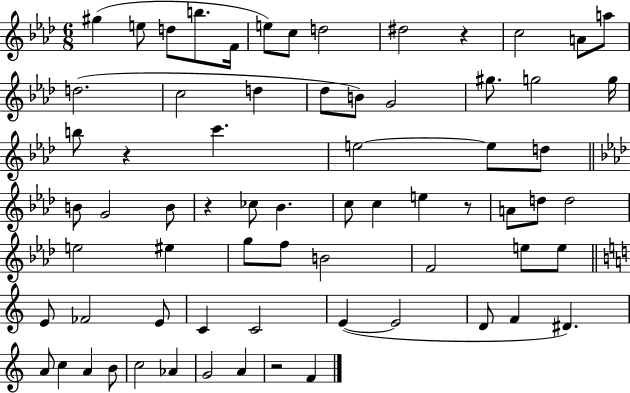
{
  \clef treble
  \numericTimeSignature
  \time 6/8
  \key aes \major
  gis''4( e''8 d''8 b''8. f'16 | e''8) c''8 d''2 | dis''2 r4 | c''2 a'8 a''8 | \break d''2.( | c''2 d''4 | des''8 b'8) g'2 | gis''8. g''2 g''16 | \break b''8 r4 c'''4. | e''2~ e''8 d''8 | \bar "||" \break \key aes \major b'8 g'2 b'8 | r4 ces''8 bes'4. | c''8 c''4 e''4 r8 | a'8 d''8 d''2 | \break e''2 eis''4 | g''8 f''8 b'2 | f'2 e''8 e''8 | \bar "||" \break \key a \minor e'8 fes'2 e'8 | c'4 c'2 | e'4~( e'2 | d'8 f'4 dis'4.) | \break a'8 c''4 a'4 b'8 | c''2 aes'4 | g'2 a'4 | r2 f'4 | \break \bar "|."
}